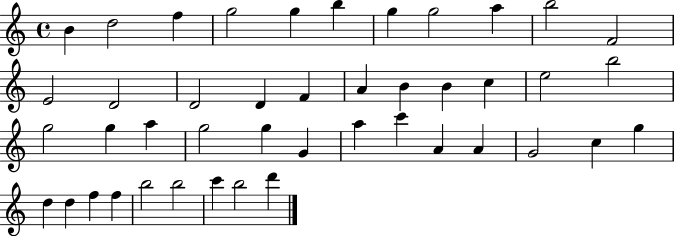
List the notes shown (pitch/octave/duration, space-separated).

B4/q D5/h F5/q G5/h G5/q B5/q G5/q G5/h A5/q B5/h F4/h E4/h D4/h D4/h D4/q F4/q A4/q B4/q B4/q C5/q E5/h B5/h G5/h G5/q A5/q G5/h G5/q G4/q A5/q C6/q A4/q A4/q G4/h C5/q G5/q D5/q D5/q F5/q F5/q B5/h B5/h C6/q B5/h D6/q